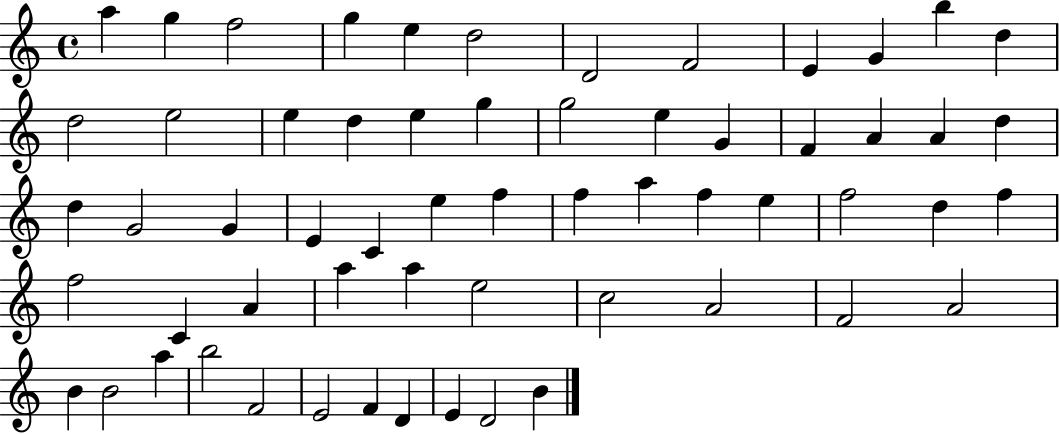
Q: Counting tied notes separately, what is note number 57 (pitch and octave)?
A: D4